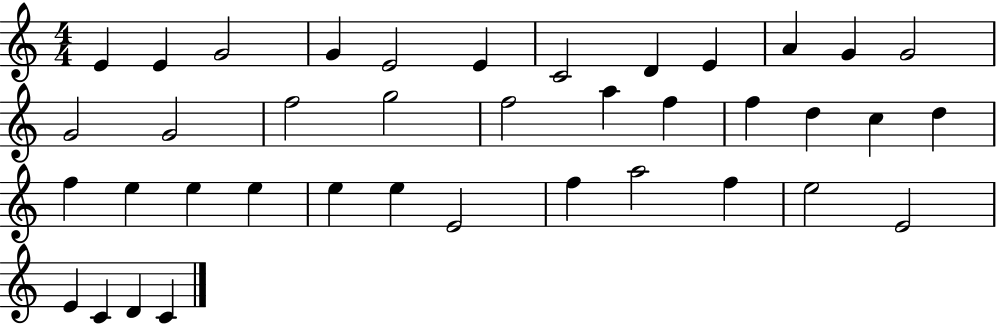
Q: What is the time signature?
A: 4/4